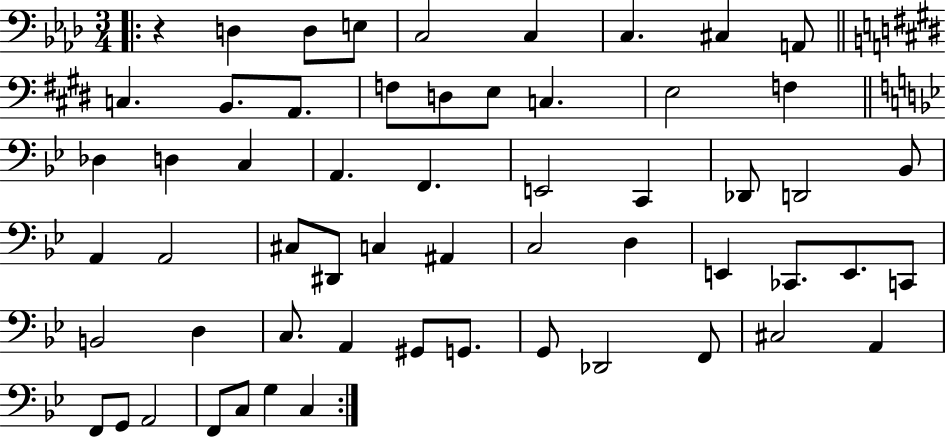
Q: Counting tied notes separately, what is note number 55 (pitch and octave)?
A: C3